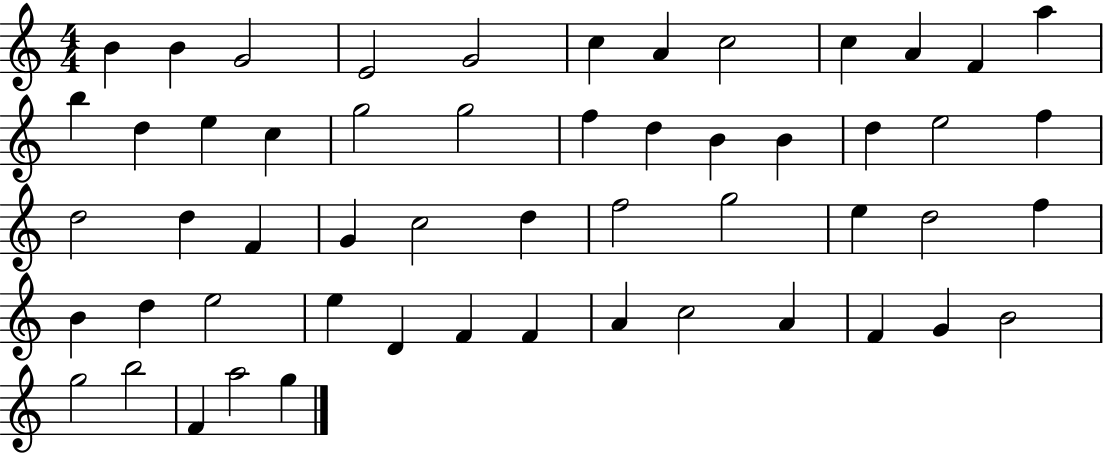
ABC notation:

X:1
T:
M:4/4
L:1/8
K:C
B2 B2 G4 | E4 G4 | c2 A2 c4 | c2 A2 F2 a2 |
b2 d2 e2 c2 | g4 g4 | f2 d2 B2 B2 | d2 e4 f2 |
d4 d2 F2 | G2 c4 d2 | f4 g4 | e2 d4 f2 |
B2 d2 e4 | e2 D2 F2 F2 | A2 c4 A2 | F2 G2 B4 |
g4 b4 | F2 a4 g2 |]